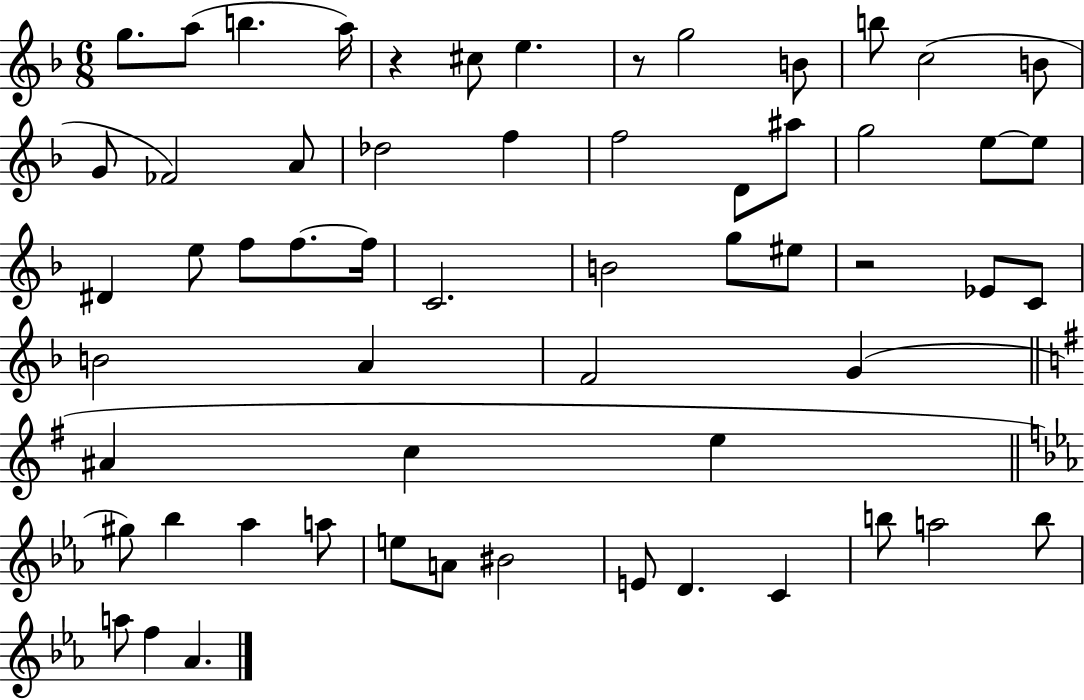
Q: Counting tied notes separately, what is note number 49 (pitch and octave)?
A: D4